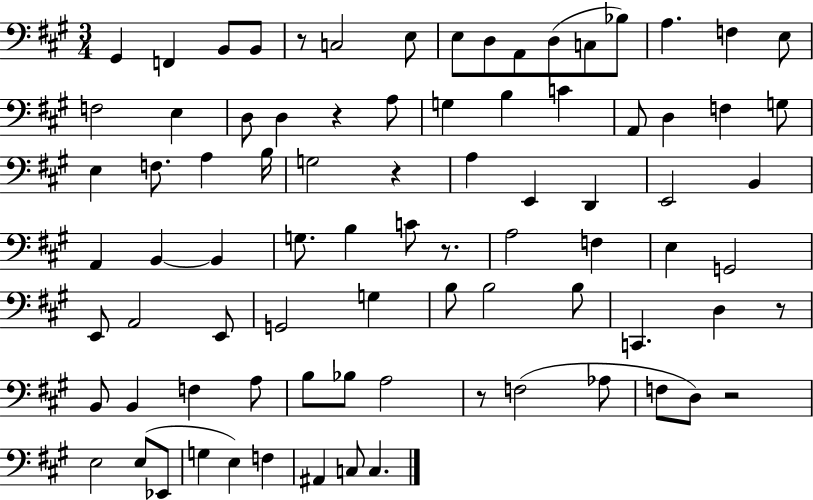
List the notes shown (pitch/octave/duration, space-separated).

G#2/q F2/q B2/e B2/e R/e C3/h E3/e E3/e D3/e A2/e D3/e C3/e Bb3/e A3/q. F3/q E3/e F3/h E3/q D3/e D3/q R/q A3/e G3/q B3/q C4/q A2/e D3/q F3/q G3/e E3/q F3/e. A3/q B3/s G3/h R/q A3/q E2/q D2/q E2/h B2/q A2/q B2/q B2/q G3/e. B3/q C4/e R/e. A3/h F3/q E3/q G2/h E2/e A2/h E2/e G2/h G3/q B3/e B3/h B3/e C2/q. D3/q R/e B2/e B2/q F3/q A3/e B3/e Bb3/e A3/h R/e F3/h Ab3/e F3/e D3/e R/h E3/h E3/e Eb2/e G3/q E3/q F3/q A#2/q C3/e C3/q.